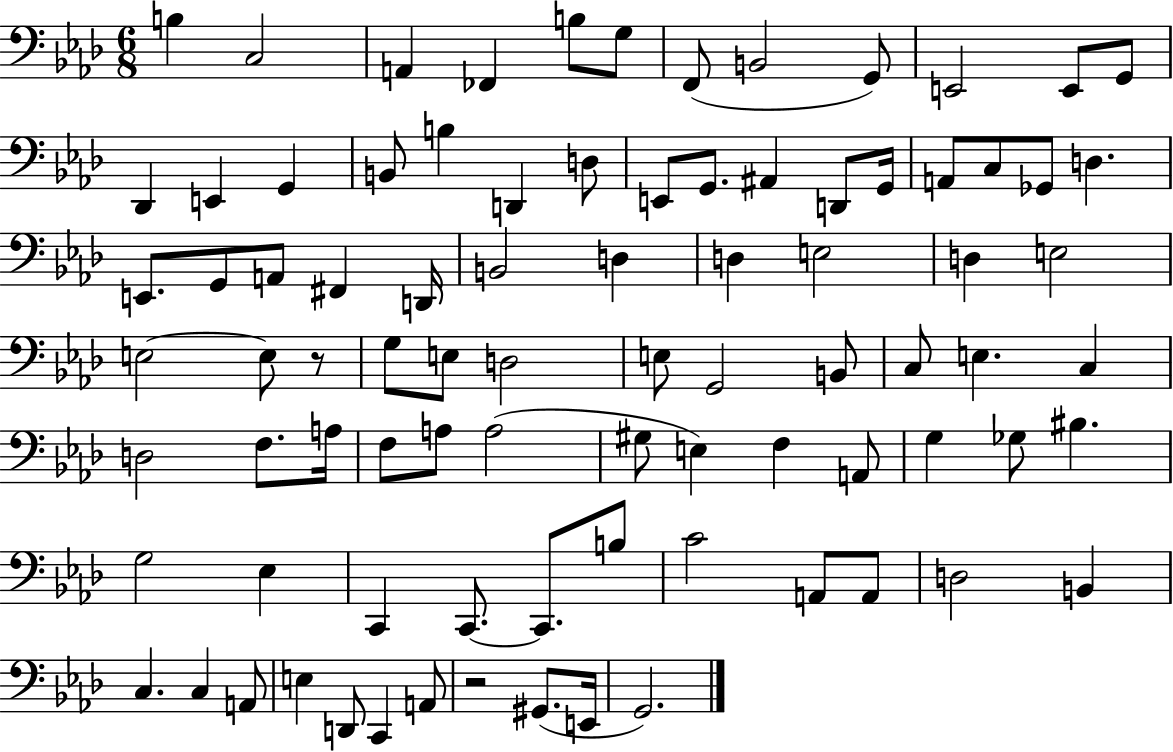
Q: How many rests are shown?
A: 2